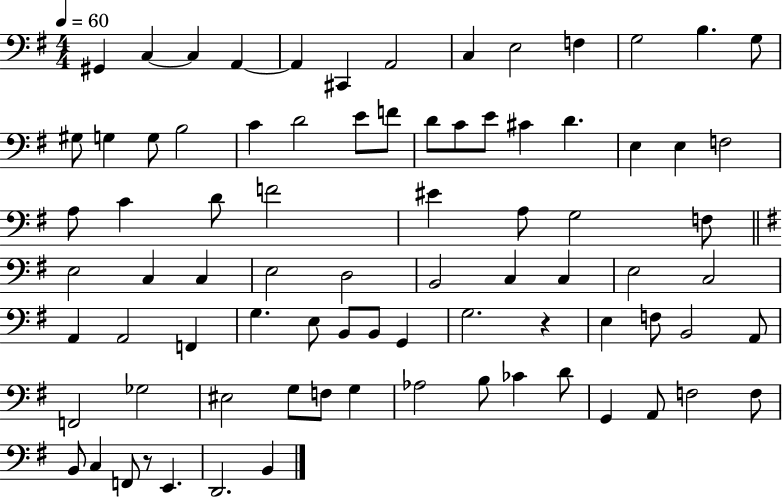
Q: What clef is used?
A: bass